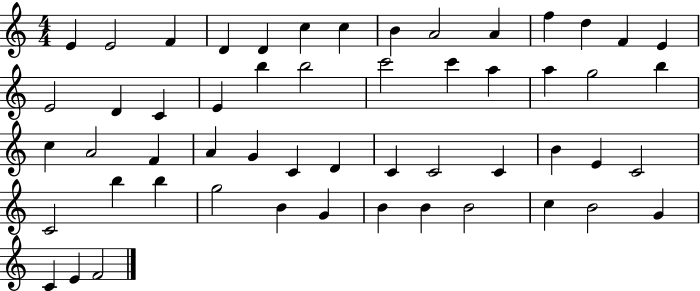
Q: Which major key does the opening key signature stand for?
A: C major